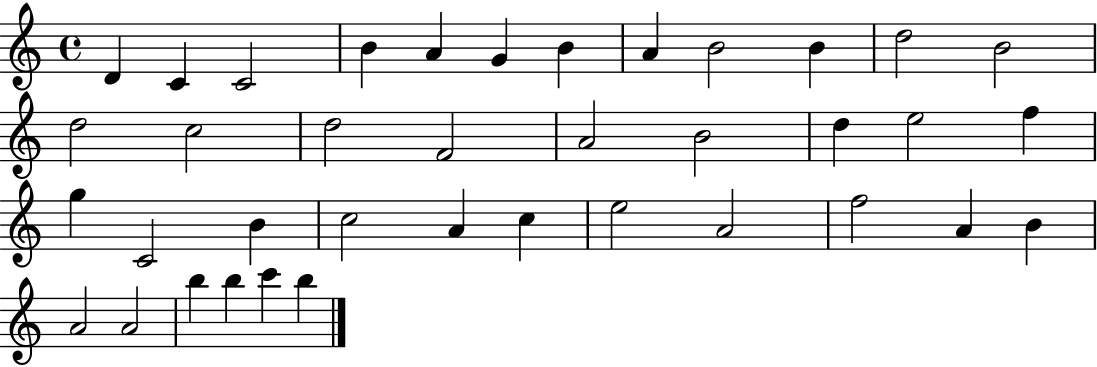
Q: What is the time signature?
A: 4/4